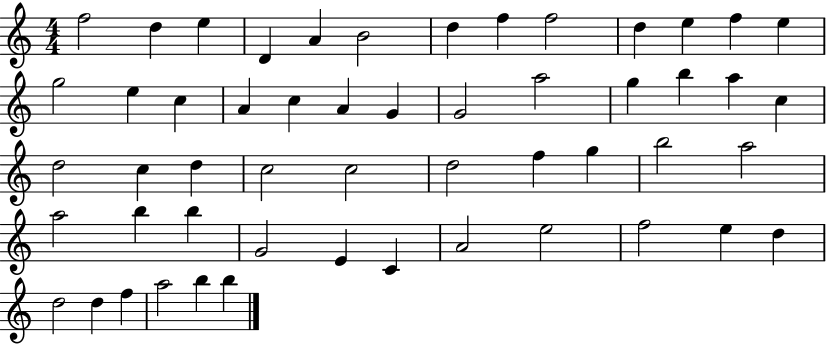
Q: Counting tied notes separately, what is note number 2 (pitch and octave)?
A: D5